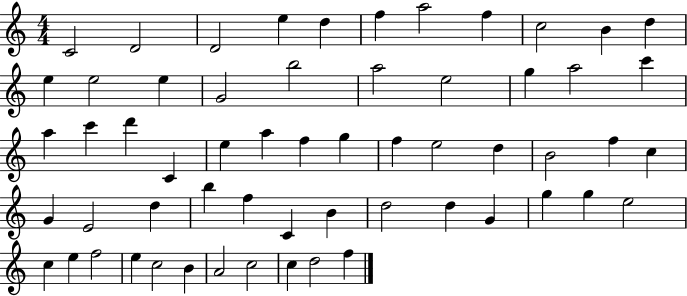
{
  \clef treble
  \numericTimeSignature
  \time 4/4
  \key c \major
  c'2 d'2 | d'2 e''4 d''4 | f''4 a''2 f''4 | c''2 b'4 d''4 | \break e''4 e''2 e''4 | g'2 b''2 | a''2 e''2 | g''4 a''2 c'''4 | \break a''4 c'''4 d'''4 c'4 | e''4 a''4 f''4 g''4 | f''4 e''2 d''4 | b'2 f''4 c''4 | \break g'4 e'2 d''4 | b''4 f''4 c'4 b'4 | d''2 d''4 g'4 | g''4 g''4 e''2 | \break c''4 e''4 f''2 | e''4 c''2 b'4 | a'2 c''2 | c''4 d''2 f''4 | \break \bar "|."
}